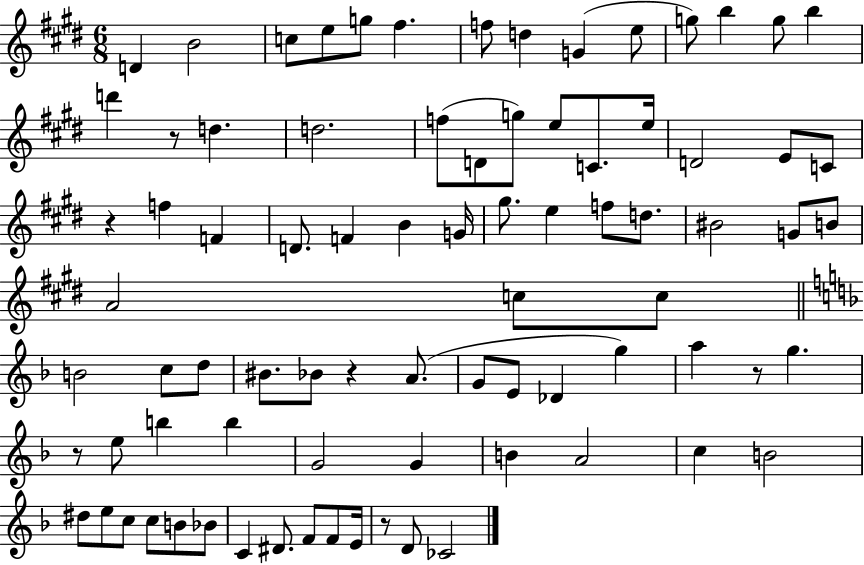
{
  \clef treble
  \numericTimeSignature
  \time 6/8
  \key e \major
  d'4 b'2 | c''8 e''8 g''8 fis''4. | f''8 d''4 g'4( e''8 | g''8) b''4 g''8 b''4 | \break d'''4 r8 d''4. | d''2. | f''8( d'8 g''8) e''8 c'8. e''16 | d'2 e'8 c'8 | \break r4 f''4 f'4 | d'8. f'4 b'4 g'16 | gis''8. e''4 f''8 d''8. | bis'2 g'8 b'8 | \break a'2 c''8 c''8 | \bar "||" \break \key f \major b'2 c''8 d''8 | bis'8. bes'8 r4 a'8.( | g'8 e'8 des'4 g''4) | a''4 r8 g''4. | \break r8 e''8 b''4 b''4 | g'2 g'4 | b'4 a'2 | c''4 b'2 | \break dis''8 e''8 c''8 c''8 b'8 bes'8 | c'4 dis'8. f'8 f'8 e'16 | r8 d'8 ces'2 | \bar "|."
}